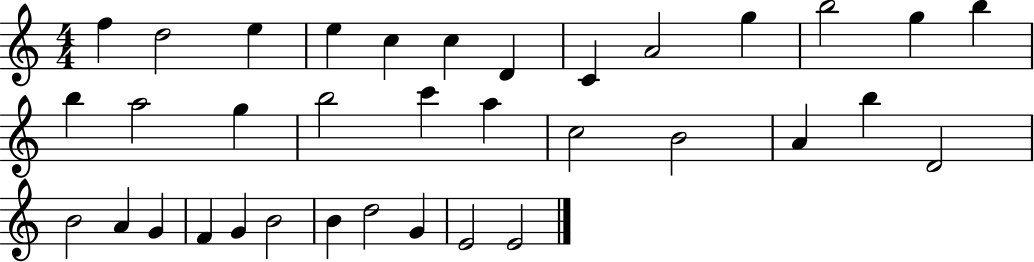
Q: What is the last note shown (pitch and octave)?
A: E4